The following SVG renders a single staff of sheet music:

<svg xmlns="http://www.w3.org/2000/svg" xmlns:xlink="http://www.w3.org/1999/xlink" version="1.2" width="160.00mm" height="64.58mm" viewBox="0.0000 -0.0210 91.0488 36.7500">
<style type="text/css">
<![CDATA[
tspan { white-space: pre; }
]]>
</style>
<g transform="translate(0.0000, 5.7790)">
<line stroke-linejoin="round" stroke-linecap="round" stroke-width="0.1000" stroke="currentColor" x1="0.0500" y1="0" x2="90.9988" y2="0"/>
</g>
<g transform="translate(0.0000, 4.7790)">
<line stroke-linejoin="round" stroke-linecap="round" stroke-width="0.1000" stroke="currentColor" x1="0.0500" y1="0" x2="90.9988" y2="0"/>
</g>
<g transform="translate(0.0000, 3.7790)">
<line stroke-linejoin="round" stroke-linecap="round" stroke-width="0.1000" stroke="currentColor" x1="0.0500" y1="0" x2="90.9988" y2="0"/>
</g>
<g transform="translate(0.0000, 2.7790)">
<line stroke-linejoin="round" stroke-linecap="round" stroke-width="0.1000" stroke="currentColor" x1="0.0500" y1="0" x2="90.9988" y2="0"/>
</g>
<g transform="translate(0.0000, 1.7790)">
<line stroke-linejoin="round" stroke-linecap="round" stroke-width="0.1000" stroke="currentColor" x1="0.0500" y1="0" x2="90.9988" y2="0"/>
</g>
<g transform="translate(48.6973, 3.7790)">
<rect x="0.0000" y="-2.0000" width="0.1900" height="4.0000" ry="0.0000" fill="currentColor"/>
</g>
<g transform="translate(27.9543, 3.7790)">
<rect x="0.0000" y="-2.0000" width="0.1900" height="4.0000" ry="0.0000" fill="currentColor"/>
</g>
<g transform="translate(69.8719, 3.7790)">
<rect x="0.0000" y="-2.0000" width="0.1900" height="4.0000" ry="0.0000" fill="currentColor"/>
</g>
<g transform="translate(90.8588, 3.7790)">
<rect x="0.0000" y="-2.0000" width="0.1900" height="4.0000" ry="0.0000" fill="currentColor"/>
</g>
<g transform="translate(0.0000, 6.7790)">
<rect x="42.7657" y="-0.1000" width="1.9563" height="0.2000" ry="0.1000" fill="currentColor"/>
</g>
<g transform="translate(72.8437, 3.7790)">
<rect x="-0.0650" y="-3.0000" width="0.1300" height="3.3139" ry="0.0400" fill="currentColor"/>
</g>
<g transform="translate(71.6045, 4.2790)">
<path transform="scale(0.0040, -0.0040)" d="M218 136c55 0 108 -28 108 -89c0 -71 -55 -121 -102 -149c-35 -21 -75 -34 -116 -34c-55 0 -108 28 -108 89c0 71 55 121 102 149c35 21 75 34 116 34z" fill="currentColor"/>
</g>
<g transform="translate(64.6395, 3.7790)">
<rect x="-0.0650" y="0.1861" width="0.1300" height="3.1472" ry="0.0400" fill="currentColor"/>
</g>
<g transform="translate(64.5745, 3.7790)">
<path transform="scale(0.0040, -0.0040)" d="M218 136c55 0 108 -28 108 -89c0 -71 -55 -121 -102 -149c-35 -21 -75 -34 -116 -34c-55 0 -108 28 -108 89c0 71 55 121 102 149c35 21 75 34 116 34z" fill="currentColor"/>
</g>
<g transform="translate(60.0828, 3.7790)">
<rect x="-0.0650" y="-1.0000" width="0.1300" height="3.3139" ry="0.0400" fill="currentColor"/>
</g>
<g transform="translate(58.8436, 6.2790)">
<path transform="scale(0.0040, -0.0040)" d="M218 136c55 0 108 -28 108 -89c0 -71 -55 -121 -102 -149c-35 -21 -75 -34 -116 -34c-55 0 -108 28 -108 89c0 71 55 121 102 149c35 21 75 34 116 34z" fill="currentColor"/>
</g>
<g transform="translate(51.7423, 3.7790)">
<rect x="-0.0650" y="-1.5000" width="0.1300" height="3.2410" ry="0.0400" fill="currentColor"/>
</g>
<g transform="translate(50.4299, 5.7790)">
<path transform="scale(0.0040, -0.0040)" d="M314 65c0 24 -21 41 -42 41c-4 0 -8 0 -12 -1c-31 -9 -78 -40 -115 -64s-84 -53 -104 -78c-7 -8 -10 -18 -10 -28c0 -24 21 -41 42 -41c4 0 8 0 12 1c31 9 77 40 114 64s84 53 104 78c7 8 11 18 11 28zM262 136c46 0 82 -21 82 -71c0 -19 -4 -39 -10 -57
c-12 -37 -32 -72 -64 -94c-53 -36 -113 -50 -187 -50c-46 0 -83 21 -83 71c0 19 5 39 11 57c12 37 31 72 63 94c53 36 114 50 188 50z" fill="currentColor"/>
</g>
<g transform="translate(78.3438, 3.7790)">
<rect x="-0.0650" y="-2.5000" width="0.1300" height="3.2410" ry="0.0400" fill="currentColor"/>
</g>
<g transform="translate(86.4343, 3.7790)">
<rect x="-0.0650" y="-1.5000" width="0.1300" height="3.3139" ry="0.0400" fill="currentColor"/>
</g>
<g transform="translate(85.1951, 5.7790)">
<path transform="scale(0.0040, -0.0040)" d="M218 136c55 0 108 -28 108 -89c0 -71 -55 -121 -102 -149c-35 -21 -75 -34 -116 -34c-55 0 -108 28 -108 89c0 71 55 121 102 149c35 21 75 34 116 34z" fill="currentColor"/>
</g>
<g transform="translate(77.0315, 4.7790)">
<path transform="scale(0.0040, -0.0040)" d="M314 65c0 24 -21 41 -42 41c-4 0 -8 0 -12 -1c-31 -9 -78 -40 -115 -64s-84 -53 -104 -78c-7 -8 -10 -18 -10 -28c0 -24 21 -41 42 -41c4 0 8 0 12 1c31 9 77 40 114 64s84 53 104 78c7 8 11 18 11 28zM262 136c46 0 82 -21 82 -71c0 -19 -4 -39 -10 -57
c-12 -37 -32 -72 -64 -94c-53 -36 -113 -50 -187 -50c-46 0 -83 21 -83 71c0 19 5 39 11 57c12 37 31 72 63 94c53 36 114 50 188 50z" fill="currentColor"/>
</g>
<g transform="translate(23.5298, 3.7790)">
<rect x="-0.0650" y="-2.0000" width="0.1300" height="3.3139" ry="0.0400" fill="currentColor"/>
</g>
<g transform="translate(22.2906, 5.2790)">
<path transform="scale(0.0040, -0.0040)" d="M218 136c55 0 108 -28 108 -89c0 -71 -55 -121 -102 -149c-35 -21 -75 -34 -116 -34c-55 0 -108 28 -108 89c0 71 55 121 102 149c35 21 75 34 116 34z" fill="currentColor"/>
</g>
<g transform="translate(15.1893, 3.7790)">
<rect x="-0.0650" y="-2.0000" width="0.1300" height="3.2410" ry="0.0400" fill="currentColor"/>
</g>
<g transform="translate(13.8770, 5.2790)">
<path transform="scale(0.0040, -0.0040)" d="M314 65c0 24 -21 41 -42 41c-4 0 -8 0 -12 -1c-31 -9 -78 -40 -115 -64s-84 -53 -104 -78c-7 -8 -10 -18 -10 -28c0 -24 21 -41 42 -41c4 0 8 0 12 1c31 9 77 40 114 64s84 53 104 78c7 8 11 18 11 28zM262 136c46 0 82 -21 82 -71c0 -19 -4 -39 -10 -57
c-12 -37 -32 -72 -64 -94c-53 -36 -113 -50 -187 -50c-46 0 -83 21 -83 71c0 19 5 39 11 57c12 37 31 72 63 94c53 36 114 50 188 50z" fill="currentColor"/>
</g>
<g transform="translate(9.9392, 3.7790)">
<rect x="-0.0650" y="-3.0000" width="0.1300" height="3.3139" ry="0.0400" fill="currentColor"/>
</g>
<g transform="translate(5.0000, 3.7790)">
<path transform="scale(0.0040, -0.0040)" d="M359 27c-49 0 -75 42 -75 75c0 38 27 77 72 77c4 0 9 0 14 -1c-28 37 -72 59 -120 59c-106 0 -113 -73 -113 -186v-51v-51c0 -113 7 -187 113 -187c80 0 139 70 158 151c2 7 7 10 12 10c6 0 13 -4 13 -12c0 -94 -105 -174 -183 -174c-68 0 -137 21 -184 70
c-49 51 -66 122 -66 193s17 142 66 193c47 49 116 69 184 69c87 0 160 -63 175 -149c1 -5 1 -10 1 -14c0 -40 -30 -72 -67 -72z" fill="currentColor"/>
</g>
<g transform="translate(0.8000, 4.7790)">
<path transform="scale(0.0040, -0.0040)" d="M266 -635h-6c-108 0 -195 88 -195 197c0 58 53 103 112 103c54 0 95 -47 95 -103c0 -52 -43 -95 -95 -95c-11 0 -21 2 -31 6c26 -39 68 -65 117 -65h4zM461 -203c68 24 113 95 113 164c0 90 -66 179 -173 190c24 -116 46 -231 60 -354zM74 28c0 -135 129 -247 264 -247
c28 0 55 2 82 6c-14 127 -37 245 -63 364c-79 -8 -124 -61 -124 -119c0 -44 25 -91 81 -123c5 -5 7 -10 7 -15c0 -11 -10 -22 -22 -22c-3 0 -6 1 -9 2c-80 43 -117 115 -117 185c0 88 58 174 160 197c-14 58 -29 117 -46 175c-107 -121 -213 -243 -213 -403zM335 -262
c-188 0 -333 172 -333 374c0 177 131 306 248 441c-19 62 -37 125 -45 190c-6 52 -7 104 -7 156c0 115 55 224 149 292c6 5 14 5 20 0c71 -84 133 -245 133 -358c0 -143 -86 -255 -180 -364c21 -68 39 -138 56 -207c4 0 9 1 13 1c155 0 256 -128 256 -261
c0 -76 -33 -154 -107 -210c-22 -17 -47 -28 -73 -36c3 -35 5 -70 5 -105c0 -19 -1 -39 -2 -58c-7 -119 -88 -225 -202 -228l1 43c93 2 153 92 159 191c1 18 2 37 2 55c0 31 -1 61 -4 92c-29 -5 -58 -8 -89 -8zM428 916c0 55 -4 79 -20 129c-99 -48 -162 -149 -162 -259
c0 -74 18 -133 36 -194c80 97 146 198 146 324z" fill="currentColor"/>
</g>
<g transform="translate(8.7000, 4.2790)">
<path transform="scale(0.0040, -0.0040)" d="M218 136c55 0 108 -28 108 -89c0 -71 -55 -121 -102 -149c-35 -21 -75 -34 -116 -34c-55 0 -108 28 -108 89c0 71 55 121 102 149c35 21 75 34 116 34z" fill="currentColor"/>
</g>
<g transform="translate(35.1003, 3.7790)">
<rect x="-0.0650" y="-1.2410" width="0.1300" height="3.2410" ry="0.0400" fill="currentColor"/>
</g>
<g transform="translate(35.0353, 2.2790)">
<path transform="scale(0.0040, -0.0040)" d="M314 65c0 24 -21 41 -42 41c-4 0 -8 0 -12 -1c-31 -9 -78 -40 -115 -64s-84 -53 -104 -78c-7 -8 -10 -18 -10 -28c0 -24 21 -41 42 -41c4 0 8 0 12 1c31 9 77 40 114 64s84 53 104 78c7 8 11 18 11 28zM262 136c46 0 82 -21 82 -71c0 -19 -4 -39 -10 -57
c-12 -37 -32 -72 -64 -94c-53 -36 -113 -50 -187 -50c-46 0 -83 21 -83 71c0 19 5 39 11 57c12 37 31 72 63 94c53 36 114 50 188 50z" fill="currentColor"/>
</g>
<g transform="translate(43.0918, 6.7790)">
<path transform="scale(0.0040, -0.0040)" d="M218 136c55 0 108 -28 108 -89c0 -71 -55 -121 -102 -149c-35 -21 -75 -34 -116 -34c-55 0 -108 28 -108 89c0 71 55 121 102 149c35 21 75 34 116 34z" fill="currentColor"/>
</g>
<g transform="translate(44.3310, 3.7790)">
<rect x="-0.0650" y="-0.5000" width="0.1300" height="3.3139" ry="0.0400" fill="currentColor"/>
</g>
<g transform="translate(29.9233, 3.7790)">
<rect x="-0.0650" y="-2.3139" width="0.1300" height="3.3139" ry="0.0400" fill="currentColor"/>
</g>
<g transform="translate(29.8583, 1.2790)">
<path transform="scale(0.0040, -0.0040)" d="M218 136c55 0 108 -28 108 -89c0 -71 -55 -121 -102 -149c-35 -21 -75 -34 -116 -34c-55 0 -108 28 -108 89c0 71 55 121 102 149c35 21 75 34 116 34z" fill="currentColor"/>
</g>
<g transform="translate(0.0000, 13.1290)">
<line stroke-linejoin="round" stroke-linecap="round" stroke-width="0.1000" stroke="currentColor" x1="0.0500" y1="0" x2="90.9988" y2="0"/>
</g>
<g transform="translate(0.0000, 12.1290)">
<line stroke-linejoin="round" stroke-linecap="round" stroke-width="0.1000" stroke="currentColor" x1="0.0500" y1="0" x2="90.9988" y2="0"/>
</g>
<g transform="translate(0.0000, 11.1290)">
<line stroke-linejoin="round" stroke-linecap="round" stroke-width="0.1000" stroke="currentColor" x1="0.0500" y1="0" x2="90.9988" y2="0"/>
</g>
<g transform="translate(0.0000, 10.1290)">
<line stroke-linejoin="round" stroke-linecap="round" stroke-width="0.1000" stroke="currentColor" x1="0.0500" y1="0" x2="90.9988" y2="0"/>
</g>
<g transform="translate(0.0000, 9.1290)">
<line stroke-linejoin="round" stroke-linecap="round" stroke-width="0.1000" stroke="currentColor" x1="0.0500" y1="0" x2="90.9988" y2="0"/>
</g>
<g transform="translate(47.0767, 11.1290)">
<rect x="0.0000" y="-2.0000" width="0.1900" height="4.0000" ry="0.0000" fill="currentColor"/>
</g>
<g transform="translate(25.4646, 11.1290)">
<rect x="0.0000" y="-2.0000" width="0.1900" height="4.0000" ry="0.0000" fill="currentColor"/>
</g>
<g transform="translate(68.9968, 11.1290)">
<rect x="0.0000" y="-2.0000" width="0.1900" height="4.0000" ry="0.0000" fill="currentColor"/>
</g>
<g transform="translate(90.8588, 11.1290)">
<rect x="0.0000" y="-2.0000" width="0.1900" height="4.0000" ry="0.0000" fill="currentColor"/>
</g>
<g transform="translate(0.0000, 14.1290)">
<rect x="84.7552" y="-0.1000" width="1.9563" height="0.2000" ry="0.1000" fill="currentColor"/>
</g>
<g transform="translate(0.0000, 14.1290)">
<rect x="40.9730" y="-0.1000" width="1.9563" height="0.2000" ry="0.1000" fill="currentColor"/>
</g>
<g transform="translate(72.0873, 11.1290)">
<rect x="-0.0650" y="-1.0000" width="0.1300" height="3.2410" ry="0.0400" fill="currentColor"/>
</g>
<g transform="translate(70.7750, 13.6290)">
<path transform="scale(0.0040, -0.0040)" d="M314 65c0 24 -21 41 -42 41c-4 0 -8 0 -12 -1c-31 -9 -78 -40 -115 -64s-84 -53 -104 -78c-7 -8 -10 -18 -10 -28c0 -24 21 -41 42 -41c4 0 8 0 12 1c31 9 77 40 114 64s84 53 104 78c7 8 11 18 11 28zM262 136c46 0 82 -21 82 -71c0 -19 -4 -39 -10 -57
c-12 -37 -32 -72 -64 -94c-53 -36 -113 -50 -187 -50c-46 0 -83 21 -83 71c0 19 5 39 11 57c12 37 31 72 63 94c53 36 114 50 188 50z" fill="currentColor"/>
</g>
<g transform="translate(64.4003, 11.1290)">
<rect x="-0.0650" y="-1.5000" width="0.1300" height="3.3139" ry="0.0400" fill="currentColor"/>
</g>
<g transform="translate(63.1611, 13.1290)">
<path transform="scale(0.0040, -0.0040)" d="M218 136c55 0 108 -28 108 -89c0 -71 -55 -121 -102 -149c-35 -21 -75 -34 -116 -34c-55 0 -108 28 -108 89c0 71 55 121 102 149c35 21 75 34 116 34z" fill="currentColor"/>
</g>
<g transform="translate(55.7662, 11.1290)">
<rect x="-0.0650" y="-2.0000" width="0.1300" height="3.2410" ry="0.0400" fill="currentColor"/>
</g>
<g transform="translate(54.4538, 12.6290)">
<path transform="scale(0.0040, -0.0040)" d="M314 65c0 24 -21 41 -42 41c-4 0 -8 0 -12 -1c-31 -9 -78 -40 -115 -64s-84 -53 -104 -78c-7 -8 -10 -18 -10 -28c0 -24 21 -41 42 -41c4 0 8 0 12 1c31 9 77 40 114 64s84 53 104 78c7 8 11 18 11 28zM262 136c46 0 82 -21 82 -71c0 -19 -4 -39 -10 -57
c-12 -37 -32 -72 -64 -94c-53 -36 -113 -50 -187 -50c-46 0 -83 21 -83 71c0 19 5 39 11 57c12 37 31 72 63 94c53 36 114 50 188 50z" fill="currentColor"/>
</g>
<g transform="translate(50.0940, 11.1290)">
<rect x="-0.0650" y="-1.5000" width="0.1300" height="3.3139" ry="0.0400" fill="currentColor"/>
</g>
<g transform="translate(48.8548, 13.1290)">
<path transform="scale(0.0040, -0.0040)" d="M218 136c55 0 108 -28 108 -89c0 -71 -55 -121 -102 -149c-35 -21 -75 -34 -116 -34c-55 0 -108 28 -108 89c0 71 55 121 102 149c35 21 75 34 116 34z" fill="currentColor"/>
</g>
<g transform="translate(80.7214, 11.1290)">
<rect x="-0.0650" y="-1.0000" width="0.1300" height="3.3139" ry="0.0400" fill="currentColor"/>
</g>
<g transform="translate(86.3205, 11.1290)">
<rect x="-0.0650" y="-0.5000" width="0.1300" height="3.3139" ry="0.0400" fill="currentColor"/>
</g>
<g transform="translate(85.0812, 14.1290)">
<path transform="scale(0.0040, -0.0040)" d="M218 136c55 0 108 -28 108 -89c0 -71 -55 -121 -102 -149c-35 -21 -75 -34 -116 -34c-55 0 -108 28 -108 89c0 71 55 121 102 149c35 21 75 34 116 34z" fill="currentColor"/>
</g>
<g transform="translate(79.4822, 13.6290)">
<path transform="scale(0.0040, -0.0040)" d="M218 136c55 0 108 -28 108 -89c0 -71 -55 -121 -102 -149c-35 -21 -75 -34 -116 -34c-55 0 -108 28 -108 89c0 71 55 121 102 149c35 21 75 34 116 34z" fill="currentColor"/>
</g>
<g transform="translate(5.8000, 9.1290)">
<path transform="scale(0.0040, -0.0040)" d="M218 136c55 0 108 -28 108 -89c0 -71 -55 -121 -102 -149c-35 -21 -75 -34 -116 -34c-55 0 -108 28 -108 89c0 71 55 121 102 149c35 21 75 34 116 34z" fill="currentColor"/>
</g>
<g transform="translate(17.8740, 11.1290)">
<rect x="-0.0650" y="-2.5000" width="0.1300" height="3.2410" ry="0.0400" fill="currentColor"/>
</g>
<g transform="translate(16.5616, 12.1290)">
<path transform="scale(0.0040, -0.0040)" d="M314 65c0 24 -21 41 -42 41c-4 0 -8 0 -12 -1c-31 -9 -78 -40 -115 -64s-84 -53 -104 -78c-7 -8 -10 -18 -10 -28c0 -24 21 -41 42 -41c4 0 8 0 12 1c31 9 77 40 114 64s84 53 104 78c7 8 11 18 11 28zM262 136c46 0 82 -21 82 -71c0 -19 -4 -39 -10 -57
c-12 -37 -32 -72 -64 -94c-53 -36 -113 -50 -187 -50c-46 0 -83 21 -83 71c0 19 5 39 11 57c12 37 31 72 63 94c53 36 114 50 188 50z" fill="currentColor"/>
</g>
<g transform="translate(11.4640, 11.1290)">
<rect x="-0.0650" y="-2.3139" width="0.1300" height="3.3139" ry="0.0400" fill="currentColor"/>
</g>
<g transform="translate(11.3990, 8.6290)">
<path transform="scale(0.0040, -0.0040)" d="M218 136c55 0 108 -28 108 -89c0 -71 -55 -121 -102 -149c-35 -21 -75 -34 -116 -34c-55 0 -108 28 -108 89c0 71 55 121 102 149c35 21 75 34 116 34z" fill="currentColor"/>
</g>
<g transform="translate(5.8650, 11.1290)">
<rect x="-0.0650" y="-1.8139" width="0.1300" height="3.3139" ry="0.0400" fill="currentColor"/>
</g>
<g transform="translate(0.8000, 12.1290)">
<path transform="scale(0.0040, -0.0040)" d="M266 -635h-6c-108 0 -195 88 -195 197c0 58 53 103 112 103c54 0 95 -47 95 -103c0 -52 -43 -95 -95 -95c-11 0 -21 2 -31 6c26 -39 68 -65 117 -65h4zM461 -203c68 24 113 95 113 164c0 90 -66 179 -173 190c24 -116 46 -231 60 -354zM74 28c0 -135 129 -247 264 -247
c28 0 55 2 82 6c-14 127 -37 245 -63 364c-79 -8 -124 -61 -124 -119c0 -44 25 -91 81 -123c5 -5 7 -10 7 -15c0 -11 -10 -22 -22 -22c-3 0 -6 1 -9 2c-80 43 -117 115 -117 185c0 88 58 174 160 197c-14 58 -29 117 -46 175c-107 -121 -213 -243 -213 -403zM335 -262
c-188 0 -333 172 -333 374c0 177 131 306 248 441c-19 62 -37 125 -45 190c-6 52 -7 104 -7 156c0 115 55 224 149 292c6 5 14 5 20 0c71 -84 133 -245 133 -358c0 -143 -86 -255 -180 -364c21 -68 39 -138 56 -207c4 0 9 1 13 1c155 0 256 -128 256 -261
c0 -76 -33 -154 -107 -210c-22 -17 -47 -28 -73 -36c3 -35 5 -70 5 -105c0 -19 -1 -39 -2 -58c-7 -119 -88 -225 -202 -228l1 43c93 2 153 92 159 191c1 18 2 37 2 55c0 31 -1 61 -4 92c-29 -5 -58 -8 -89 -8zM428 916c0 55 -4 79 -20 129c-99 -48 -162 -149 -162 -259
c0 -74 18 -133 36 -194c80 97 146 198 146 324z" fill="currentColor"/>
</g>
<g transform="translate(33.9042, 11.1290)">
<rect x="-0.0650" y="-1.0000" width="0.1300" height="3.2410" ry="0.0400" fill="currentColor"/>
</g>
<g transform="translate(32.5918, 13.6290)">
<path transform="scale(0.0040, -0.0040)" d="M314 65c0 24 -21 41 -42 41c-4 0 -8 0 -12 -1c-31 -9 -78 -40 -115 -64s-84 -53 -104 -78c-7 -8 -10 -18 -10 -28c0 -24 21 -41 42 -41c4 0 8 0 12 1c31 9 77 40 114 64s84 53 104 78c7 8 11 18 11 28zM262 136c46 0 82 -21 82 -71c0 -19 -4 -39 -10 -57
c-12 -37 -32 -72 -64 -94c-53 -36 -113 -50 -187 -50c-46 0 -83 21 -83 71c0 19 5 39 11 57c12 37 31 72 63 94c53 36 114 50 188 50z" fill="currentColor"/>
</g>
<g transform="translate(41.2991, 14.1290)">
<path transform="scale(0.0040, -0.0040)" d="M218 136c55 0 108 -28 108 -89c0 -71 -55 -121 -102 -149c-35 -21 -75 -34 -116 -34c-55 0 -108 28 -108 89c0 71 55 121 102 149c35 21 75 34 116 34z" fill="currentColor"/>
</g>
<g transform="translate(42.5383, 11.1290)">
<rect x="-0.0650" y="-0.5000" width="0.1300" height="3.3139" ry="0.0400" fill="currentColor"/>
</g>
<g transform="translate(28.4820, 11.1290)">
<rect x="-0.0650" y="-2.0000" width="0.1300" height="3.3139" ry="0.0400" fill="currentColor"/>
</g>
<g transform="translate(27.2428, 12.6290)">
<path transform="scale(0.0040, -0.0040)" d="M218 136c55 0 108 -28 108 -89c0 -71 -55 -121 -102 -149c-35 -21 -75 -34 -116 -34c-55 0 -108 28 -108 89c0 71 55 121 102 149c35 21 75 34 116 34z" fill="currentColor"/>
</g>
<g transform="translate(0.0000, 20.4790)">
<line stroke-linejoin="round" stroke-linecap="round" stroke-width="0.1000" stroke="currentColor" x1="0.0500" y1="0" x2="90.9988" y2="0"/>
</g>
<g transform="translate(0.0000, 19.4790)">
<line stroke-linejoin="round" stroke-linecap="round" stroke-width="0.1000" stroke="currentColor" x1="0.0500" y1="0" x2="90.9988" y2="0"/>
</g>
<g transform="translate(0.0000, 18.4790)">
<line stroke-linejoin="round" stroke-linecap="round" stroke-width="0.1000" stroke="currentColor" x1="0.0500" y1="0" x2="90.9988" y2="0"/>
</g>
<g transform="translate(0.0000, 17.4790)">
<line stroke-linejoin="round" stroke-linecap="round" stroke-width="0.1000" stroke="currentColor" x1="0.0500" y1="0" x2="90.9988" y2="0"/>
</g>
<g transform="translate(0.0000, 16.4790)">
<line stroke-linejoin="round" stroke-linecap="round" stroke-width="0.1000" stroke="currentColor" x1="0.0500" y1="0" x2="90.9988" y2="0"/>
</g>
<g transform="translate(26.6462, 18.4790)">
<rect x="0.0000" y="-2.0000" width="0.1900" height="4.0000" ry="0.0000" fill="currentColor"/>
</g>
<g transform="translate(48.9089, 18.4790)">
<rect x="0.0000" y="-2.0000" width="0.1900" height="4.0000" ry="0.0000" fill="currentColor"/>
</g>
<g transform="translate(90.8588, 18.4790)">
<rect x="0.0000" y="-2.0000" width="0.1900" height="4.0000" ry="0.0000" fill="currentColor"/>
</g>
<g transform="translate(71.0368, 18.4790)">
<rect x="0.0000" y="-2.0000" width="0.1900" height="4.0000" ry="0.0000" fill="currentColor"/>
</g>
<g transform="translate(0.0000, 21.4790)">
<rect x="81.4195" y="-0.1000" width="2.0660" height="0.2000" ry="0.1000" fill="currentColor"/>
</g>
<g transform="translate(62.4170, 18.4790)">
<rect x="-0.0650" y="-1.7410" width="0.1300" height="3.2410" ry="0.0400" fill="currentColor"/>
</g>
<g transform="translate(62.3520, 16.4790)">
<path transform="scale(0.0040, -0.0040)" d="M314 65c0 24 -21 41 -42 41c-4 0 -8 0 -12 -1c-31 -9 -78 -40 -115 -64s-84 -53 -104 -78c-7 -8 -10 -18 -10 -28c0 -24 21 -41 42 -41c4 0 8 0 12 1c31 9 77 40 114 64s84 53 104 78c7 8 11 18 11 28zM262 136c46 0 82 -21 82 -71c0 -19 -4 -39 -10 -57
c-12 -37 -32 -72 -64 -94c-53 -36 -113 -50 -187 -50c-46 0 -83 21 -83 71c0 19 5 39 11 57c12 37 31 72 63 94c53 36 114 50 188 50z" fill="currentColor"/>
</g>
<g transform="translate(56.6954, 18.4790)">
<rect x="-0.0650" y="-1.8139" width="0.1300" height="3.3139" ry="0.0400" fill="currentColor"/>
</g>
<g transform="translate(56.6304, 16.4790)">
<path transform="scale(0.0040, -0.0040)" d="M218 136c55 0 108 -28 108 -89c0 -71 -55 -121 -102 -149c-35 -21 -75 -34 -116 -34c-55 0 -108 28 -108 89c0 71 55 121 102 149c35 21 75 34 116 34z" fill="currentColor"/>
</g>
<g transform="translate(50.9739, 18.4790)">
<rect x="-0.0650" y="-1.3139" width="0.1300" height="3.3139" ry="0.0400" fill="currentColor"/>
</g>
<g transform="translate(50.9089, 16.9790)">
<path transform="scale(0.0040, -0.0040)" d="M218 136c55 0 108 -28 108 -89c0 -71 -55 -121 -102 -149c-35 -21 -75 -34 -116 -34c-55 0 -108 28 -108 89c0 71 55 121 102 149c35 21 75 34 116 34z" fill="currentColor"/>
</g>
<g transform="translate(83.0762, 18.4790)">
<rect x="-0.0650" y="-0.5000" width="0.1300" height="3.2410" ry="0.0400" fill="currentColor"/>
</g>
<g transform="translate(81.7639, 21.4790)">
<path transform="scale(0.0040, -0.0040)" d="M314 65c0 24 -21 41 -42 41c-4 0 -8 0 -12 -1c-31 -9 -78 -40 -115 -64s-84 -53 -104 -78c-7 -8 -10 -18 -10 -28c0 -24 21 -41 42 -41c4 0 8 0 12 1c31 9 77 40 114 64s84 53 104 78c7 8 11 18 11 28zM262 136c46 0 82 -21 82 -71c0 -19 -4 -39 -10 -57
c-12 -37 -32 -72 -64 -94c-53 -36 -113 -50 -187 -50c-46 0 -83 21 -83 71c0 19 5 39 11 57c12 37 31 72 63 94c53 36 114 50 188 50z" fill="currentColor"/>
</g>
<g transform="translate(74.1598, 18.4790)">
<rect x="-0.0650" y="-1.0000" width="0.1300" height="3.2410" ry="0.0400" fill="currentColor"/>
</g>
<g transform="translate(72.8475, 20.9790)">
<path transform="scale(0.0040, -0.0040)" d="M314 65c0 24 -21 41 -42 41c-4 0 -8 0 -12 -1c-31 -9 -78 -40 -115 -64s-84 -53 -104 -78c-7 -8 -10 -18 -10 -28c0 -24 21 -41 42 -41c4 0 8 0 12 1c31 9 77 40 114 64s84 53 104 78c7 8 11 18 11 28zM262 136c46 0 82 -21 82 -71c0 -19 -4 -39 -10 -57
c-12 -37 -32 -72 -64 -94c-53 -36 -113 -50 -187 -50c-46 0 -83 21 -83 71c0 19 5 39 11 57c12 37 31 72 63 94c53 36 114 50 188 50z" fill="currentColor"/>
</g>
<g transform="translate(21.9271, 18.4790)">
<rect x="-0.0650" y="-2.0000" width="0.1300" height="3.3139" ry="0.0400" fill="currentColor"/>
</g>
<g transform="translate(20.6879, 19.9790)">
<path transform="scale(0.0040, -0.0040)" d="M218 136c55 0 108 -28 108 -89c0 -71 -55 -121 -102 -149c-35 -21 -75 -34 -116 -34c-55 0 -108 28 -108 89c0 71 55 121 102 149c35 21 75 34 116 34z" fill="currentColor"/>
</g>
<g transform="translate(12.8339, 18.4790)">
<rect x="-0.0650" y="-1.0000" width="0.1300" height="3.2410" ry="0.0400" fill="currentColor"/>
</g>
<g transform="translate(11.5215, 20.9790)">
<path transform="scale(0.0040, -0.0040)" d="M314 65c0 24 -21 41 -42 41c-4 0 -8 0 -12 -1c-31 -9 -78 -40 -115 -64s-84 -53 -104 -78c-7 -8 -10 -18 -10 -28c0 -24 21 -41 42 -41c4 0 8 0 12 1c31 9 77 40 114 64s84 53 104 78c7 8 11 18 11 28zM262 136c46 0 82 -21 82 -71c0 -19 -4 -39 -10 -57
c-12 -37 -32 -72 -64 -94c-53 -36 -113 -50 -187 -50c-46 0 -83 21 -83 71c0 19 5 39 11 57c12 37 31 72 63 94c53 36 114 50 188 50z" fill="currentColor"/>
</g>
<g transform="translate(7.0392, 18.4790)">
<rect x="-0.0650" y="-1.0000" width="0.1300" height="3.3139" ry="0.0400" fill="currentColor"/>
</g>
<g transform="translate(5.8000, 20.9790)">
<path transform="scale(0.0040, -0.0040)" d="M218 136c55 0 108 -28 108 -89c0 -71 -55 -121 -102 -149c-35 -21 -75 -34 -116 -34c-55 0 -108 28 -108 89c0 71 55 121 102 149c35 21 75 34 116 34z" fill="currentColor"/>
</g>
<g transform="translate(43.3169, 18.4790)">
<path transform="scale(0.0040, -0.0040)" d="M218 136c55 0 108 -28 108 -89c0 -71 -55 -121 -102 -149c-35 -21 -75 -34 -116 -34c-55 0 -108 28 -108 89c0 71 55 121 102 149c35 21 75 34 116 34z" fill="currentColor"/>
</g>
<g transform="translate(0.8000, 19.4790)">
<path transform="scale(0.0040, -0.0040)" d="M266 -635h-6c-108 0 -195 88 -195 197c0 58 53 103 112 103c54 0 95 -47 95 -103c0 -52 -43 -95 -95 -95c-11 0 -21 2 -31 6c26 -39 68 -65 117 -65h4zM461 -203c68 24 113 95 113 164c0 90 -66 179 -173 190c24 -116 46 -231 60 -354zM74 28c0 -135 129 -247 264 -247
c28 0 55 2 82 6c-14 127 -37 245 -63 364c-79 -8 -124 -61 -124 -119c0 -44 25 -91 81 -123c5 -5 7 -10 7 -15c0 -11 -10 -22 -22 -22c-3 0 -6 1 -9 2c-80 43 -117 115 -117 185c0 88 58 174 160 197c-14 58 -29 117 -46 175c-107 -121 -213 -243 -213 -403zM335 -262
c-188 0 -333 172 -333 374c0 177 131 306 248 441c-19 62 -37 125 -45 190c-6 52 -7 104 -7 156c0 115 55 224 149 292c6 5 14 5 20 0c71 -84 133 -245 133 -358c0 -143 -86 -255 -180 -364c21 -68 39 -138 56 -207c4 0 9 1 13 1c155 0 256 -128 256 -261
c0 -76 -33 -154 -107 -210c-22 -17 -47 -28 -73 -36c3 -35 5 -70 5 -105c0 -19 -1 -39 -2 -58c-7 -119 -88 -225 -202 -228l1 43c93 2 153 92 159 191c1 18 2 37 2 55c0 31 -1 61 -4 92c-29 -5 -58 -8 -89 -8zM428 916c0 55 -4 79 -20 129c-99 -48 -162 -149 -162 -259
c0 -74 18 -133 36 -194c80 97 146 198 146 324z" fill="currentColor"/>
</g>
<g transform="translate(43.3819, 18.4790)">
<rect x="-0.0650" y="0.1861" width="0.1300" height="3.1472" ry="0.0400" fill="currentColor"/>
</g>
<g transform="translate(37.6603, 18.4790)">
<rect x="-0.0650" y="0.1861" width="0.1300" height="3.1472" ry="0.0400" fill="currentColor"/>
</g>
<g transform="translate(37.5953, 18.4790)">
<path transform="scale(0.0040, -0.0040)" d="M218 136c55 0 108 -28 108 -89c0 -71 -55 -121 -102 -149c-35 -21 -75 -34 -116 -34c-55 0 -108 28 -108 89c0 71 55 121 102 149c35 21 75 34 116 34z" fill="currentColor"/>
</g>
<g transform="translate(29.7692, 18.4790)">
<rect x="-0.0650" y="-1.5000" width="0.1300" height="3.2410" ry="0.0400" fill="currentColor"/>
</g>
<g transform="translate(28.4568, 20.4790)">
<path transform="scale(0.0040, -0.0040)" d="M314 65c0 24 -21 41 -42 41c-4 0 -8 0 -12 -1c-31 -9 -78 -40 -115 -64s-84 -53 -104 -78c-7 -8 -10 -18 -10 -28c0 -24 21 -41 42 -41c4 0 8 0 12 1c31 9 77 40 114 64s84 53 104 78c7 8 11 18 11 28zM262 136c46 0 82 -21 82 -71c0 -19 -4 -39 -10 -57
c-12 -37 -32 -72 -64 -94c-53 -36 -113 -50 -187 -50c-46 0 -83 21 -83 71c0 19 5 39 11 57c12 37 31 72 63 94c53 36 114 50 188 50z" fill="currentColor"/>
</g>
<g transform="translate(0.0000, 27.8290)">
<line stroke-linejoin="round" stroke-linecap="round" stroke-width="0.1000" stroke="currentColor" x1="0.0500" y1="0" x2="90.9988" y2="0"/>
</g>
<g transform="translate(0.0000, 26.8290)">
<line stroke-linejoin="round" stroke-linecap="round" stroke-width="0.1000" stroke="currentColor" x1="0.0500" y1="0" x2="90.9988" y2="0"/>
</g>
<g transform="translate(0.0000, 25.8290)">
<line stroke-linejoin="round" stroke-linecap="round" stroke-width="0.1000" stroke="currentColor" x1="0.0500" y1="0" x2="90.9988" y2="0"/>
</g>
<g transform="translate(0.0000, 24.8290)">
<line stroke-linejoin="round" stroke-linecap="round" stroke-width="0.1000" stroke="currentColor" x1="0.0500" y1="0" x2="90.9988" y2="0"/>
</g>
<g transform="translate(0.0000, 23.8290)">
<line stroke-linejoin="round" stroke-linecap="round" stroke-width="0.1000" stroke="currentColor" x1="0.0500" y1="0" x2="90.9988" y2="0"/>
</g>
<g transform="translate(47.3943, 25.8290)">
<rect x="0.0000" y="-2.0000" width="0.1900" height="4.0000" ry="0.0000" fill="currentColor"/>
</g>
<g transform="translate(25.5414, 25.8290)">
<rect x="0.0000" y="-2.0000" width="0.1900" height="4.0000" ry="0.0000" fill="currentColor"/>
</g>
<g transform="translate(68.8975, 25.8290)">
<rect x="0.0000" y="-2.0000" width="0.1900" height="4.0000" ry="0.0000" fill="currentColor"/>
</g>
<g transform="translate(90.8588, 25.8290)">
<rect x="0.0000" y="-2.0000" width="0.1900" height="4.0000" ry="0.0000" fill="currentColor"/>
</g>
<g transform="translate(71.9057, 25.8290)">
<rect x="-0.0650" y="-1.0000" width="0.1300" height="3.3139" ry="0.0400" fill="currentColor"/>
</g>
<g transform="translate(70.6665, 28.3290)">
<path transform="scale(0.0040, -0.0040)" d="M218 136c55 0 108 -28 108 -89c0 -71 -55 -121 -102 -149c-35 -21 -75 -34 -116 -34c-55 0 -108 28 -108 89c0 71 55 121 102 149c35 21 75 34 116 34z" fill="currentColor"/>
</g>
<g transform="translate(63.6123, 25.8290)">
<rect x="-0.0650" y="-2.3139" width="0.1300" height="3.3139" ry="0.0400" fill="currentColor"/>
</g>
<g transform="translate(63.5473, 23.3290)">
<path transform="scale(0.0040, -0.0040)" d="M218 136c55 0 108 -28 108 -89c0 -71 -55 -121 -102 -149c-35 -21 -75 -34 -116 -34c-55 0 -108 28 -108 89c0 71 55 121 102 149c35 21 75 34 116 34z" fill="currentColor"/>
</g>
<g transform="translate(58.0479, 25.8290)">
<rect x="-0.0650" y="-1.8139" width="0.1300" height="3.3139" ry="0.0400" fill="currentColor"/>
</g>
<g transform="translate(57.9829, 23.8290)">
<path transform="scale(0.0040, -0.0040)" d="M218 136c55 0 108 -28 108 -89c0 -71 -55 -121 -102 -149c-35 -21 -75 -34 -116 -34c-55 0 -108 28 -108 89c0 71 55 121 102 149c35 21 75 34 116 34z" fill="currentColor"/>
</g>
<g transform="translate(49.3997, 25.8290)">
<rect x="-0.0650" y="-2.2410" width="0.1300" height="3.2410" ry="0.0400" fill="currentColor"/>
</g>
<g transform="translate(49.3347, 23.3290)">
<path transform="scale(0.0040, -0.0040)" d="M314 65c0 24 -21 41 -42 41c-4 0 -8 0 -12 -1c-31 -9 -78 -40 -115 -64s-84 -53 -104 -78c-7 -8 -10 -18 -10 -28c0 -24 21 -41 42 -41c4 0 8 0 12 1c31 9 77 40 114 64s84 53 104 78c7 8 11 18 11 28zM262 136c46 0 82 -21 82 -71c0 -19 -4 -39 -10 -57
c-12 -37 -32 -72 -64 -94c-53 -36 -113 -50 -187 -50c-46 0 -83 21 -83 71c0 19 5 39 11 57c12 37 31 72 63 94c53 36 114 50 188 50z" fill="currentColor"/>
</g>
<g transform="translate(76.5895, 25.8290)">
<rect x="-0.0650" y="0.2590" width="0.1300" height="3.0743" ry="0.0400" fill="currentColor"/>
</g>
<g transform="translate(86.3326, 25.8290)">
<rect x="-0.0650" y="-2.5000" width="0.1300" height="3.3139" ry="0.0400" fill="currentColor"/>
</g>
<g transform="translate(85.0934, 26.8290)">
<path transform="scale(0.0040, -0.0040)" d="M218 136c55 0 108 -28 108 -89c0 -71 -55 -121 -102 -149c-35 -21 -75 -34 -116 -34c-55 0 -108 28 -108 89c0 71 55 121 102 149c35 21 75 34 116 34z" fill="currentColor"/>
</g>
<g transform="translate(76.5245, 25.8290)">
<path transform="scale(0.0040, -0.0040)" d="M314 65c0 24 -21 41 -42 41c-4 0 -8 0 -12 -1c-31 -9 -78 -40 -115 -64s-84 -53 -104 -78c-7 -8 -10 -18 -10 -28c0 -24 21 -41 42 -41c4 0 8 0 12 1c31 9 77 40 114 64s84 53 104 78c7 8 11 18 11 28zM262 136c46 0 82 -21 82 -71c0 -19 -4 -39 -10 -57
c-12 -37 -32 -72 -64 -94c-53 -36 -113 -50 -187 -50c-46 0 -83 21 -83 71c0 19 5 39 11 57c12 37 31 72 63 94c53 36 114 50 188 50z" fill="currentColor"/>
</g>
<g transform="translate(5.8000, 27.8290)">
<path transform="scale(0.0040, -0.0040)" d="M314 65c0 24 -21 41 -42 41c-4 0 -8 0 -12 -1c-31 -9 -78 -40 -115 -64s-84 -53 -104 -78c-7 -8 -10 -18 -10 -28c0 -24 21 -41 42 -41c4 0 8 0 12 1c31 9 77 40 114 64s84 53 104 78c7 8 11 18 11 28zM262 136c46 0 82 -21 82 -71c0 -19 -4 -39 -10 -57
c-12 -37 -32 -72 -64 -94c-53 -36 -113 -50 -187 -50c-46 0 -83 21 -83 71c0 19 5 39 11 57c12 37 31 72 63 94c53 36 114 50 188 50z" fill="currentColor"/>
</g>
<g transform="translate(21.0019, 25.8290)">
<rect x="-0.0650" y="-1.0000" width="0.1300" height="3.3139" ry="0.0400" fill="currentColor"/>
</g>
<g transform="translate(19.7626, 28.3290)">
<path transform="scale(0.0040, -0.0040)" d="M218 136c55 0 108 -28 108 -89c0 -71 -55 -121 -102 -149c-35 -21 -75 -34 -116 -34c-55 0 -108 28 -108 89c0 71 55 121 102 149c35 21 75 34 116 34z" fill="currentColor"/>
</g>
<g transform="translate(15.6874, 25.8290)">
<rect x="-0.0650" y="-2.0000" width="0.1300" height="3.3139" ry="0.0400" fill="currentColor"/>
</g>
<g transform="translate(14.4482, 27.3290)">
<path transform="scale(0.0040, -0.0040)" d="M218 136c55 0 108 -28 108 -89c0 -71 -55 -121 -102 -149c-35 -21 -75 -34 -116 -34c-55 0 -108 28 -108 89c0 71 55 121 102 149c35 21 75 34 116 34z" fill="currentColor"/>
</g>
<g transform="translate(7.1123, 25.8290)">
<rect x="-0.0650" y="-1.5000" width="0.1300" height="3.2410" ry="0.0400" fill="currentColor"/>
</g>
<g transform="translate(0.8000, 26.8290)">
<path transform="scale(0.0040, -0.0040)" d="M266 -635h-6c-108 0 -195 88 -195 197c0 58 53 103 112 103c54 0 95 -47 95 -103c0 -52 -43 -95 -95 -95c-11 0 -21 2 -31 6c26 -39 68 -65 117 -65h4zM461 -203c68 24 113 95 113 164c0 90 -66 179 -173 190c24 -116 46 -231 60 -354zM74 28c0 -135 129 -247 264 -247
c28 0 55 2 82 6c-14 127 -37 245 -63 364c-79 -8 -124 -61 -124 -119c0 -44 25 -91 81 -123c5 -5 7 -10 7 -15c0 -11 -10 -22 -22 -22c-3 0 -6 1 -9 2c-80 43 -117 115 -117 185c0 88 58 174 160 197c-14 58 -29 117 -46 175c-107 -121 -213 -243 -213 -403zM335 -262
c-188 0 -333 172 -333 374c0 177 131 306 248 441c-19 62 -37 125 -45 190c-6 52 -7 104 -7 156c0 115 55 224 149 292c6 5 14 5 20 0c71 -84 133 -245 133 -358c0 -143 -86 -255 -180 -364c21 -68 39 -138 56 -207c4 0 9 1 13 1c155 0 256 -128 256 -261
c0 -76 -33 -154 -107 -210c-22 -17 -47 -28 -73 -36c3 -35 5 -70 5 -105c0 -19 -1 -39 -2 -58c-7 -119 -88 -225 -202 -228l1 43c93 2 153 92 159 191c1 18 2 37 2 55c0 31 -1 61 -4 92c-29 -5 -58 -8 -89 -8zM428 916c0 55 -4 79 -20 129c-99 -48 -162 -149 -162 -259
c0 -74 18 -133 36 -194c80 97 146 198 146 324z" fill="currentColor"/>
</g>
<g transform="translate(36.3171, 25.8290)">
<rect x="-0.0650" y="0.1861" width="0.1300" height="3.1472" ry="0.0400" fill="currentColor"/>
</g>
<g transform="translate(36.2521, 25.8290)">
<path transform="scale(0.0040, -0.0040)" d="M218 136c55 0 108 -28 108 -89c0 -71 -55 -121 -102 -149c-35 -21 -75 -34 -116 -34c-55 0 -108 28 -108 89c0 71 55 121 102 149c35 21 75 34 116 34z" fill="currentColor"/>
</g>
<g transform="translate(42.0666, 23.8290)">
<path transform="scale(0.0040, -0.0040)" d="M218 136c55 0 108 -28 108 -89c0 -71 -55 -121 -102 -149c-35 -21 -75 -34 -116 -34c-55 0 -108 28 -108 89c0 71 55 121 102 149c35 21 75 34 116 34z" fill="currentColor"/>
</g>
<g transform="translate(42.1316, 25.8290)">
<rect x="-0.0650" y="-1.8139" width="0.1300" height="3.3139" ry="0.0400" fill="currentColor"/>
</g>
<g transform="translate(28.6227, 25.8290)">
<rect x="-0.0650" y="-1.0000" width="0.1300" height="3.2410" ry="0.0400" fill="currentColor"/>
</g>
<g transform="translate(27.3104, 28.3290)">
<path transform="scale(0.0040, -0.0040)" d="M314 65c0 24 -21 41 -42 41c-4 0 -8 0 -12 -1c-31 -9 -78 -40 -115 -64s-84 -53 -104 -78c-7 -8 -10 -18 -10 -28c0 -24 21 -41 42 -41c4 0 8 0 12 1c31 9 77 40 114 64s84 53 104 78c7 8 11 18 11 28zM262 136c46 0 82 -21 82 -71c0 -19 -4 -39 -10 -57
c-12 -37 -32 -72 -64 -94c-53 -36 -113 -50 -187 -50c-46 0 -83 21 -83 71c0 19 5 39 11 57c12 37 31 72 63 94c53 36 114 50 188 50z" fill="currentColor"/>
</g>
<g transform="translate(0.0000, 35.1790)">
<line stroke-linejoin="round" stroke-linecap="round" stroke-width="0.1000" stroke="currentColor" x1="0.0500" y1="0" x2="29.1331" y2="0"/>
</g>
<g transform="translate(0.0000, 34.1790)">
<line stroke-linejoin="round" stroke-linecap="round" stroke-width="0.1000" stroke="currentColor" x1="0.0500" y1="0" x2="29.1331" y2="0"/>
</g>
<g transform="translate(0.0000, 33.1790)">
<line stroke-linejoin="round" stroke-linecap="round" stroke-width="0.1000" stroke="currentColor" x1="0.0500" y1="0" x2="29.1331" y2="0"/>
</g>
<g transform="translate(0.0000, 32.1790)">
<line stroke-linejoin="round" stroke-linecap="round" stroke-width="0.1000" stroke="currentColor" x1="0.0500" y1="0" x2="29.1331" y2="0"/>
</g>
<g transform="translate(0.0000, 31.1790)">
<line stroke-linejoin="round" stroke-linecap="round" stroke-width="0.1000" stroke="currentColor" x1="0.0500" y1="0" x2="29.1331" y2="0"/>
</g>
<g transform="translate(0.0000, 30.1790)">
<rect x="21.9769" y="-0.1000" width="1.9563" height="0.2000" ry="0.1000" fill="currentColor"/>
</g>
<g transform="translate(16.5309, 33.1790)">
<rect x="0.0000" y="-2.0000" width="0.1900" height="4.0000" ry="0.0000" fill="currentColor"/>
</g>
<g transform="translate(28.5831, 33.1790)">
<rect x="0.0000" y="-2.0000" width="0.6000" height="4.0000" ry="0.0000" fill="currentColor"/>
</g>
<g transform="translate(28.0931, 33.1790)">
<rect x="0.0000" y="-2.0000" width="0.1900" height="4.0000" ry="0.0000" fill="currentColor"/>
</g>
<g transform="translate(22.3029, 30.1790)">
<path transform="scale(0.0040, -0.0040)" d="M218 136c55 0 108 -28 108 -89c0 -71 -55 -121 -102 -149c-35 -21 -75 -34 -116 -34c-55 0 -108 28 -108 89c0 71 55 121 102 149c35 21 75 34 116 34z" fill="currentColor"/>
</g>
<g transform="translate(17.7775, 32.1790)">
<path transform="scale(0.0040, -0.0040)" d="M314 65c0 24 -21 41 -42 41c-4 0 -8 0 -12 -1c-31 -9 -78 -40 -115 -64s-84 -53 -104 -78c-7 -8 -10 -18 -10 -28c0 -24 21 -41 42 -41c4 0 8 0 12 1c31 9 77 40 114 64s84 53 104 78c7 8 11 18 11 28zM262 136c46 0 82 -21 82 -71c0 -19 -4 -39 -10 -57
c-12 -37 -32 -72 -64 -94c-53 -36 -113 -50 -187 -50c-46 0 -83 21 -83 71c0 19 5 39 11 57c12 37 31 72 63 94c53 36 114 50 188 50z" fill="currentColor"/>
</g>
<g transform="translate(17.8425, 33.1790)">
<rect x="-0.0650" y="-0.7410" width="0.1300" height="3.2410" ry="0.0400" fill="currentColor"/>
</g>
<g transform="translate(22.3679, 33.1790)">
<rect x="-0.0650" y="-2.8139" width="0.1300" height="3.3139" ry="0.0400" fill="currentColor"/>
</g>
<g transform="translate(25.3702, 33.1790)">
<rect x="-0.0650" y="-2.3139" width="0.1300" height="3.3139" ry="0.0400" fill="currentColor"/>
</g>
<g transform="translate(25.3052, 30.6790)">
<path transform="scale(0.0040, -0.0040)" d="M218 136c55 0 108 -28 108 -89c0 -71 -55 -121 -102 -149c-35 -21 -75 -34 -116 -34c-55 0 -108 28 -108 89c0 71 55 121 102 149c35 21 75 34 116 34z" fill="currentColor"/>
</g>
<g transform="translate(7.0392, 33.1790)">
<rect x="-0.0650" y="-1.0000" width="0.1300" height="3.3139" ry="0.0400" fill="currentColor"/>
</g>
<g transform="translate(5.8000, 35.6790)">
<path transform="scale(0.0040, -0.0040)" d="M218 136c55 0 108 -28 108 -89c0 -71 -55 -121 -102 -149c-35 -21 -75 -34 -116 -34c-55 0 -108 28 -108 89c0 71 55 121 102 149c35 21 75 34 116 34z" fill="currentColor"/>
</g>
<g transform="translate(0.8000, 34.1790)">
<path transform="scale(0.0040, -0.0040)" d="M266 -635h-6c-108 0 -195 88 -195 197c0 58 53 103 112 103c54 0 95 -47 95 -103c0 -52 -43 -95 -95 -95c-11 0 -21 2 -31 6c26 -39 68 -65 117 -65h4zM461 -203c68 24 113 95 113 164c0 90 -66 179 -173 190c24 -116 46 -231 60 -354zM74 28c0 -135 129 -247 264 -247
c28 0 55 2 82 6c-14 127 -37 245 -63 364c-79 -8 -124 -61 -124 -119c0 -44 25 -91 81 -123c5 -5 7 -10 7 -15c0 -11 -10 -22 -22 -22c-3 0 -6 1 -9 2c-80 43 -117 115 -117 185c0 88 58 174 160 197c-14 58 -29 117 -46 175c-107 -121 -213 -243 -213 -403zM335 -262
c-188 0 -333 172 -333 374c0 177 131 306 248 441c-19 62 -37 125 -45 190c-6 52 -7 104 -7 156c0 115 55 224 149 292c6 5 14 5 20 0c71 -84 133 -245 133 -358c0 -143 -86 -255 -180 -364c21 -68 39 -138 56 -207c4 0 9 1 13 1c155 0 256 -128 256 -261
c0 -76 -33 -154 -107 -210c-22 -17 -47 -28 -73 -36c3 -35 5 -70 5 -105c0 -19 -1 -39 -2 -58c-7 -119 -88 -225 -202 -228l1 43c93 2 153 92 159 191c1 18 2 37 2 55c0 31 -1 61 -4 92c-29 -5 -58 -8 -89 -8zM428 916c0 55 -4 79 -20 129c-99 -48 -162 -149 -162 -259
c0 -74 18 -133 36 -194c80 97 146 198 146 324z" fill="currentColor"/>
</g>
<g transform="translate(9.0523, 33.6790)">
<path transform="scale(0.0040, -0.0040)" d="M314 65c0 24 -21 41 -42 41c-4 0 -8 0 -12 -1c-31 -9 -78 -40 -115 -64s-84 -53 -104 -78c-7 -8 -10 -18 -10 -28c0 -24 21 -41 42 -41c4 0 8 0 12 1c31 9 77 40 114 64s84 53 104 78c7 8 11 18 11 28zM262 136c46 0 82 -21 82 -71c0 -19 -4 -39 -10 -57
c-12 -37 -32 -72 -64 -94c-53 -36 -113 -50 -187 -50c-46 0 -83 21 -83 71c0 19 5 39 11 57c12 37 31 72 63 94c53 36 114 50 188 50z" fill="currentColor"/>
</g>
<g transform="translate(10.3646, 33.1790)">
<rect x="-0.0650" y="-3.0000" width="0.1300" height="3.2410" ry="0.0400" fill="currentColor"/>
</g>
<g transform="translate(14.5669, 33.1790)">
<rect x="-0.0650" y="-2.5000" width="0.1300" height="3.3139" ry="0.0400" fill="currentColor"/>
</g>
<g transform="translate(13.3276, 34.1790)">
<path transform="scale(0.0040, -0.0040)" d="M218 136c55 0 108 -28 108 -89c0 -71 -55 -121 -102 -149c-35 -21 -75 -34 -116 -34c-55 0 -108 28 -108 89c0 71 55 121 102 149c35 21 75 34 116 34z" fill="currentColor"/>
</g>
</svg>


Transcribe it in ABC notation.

X:1
T:
M:C
L:1/8
K:C
A2 F4 F2 | g2 e4 C2 | E4 D2 B2 | A2 G4 E2 |
f2 g2 G4 | F2 D4 C2 | E2 F4 E2 | D4 D2 C2 |
D2 D4 F2 | E4 B2 B2 | e2 f2 f4 | D4 C4 |
E4 F2 D2 | D4 B2 f2 | g4 f2 g2 | D2 B4 G2 |
D2 A4 G2 | d4 a2 g2 |]